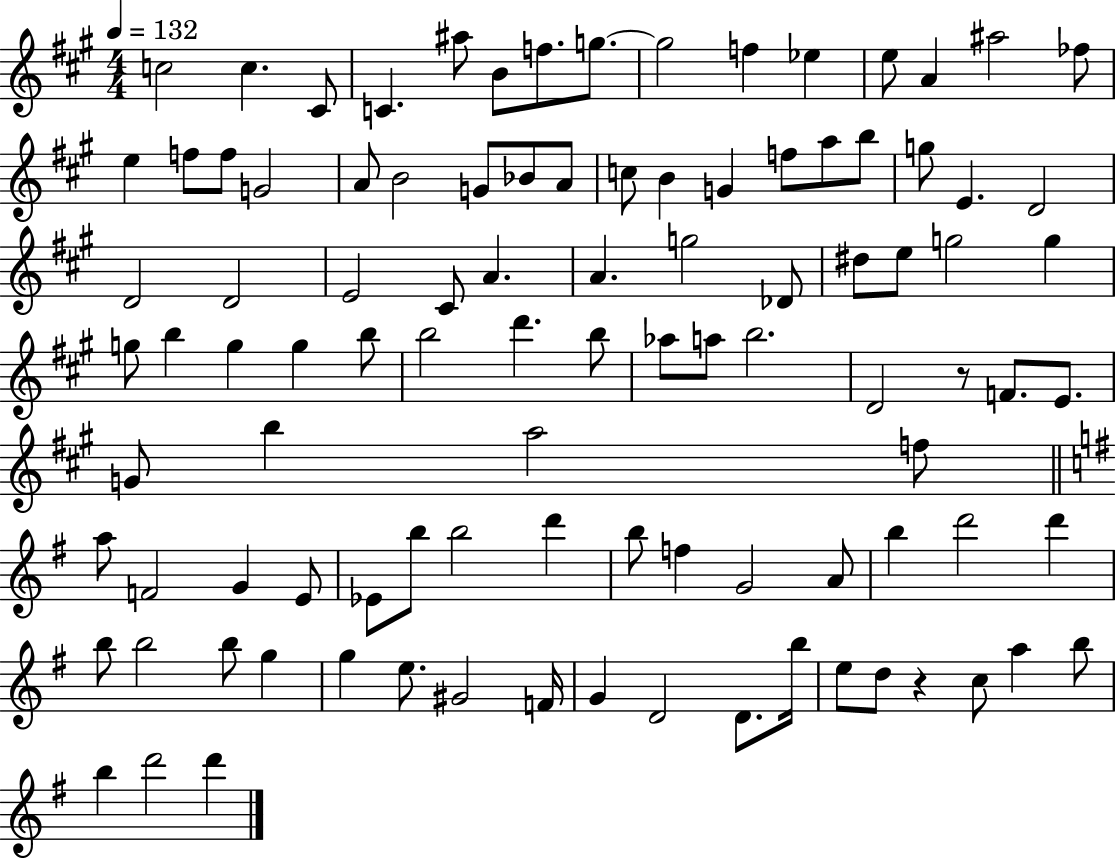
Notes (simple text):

C5/h C5/q. C#4/e C4/q. A#5/e B4/e F5/e. G5/e. G5/h F5/q Eb5/q E5/e A4/q A#5/h Fb5/e E5/q F5/e F5/e G4/h A4/e B4/h G4/e Bb4/e A4/e C5/e B4/q G4/q F5/e A5/e B5/e G5/e E4/q. D4/h D4/h D4/h E4/h C#4/e A4/q. A4/q. G5/h Db4/e D#5/e E5/e G5/h G5/q G5/e B5/q G5/q G5/q B5/e B5/h D6/q. B5/e Ab5/e A5/e B5/h. D4/h R/e F4/e. E4/e. G4/e B5/q A5/h F5/e A5/e F4/h G4/q E4/e Eb4/e B5/e B5/h D6/q B5/e F5/q G4/h A4/e B5/q D6/h D6/q B5/e B5/h B5/e G5/q G5/q E5/e. G#4/h F4/s G4/q D4/h D4/e. B5/s E5/e D5/e R/q C5/e A5/q B5/e B5/q D6/h D6/q